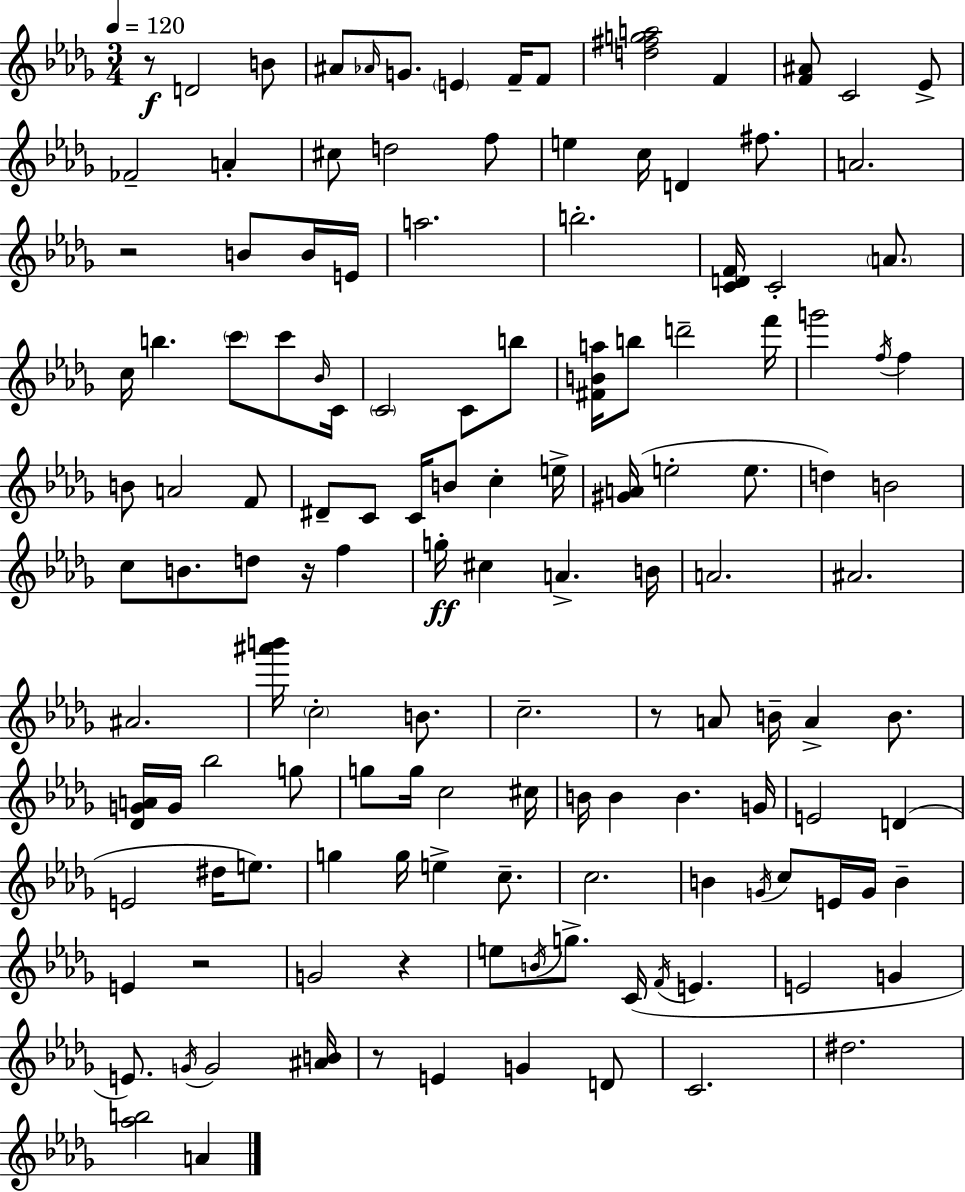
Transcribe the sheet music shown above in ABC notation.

X:1
T:
M:3/4
L:1/8
Q:1/4=120
K:Bbm
!f!z =D4 =B | ^A {_A/2} =G3/2 =E2 !tenuto!F/2 F | [=d^f=g=a]4 =F2 | [F^A] C4 !accent!E |
!tenuto!_F4 .=A2 | ^c =d4 f | =e2 c/2 =D2 ^f3/2 | =A6 |
z4 =B =B/2 =E/2 | =a6 | .=b6 | [C=DF]/2 .C4 =A3/2 |
c/2 =b3 c' c' {_B/2} C/2 | C4 C =b | [^F=B=a]/2 =b !tenuto!=d'4 =f'/2 | =g'4 {/f/2} f2 |
=B =A4 F | !tenuto!^D C C/2 =B .c2 !accent!=e/2 | ([^G=A]/2 .=e4 =e3/2 | =d2) =B4 |
c =B3/2 =d z/2 f2 | !ff!.=g/2 ^c2 !accent!=A3 =B/2 | =A6 | ^A6 |
^A6 | [^a'=b']/2 .c4 =B3/2 | !tenuto!c6 | z =A !tenuto!=B/2 !accent!=A2 =B3/2 |
[D=G=A]/2 =G/2 b4 =g | =g =g/2 c4 ^c/2 | =B/2 =B2 =B3 =G/2 | =E4 (=D2 |
=E4 ^d/2 =e3/2) | =g2 =g/2 !accent!=e2 !tenuto!c3/2 | c6 | =B2 {/=G/2} c =E/2 =G/2 !tenuto!=B2 |
=E2 z4 | =G4 z2 | =e {/=B/2} !accent!=g3/2 (C/2 {/F/2} =E3 | =E4 =G2 |
=E3/2) {/=G/2} =G4 [^A=B]/2 | z =E2 =G2 =D | C6 | ^d6 |
[a=b]4 =A2 |]